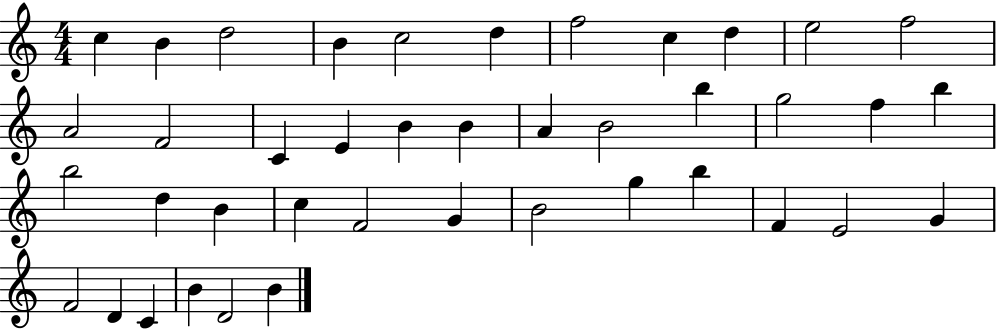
X:1
T:
M:4/4
L:1/8
K:C
c2 B2 d4 | B2 c4 d2 | f4 c2 d2 | e4 f4 |
A4 F4 | C2 E2 B2 B2 | A2 B4 b2 | g4 f2 b2 |
b4 d2 B2 | c2 F4 G2 | B4 g2 b2 | F2 E4 G2 |
F4 D2 C2 | B2 D4 B2 |]